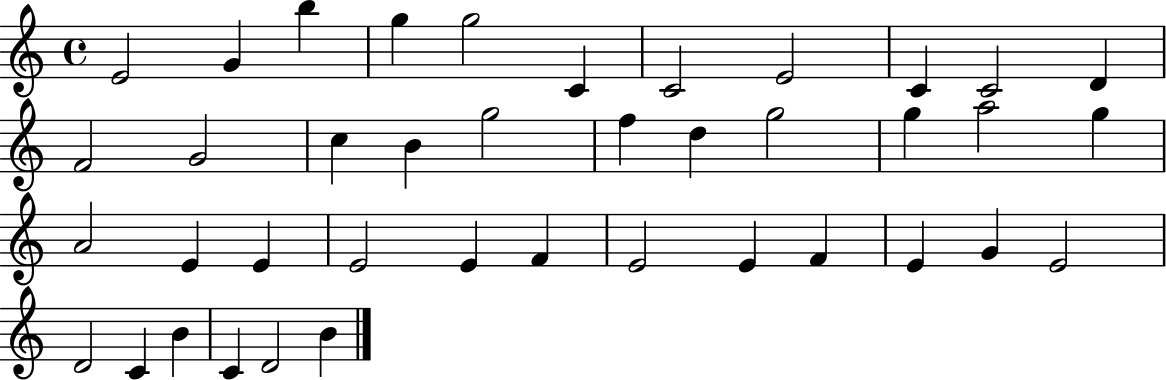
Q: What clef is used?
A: treble